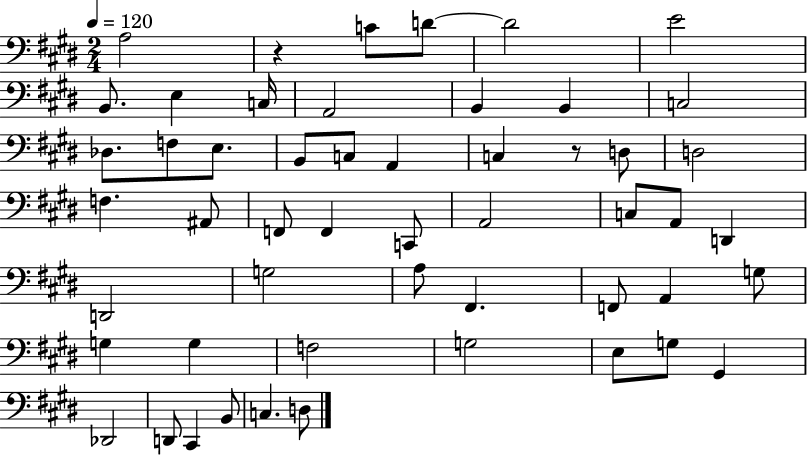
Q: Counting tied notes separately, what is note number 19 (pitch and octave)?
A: C3